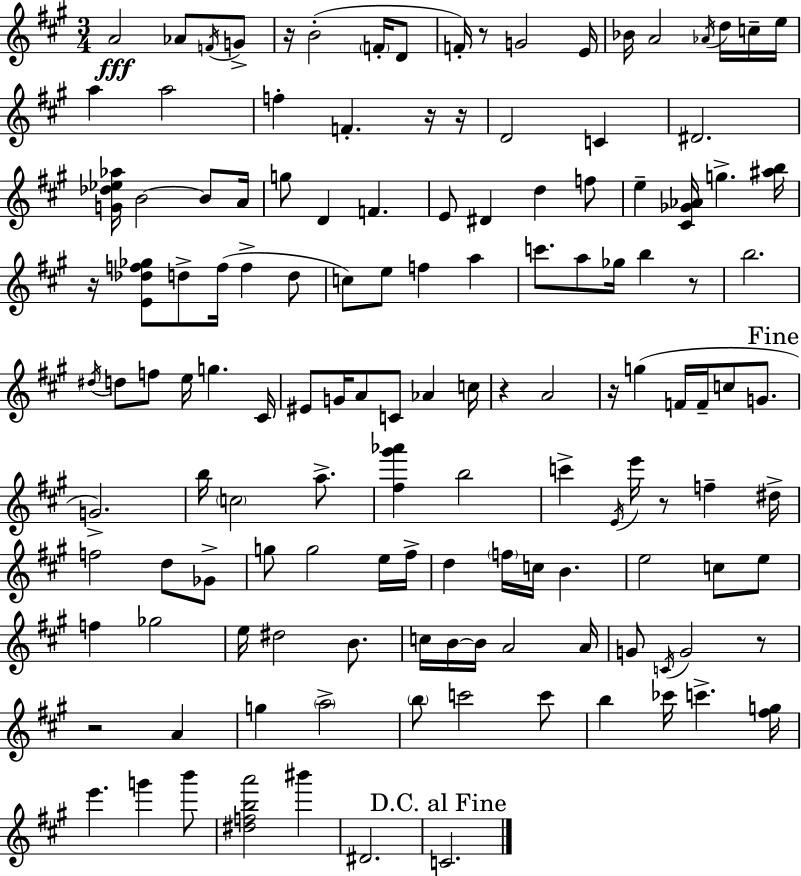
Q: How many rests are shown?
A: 11